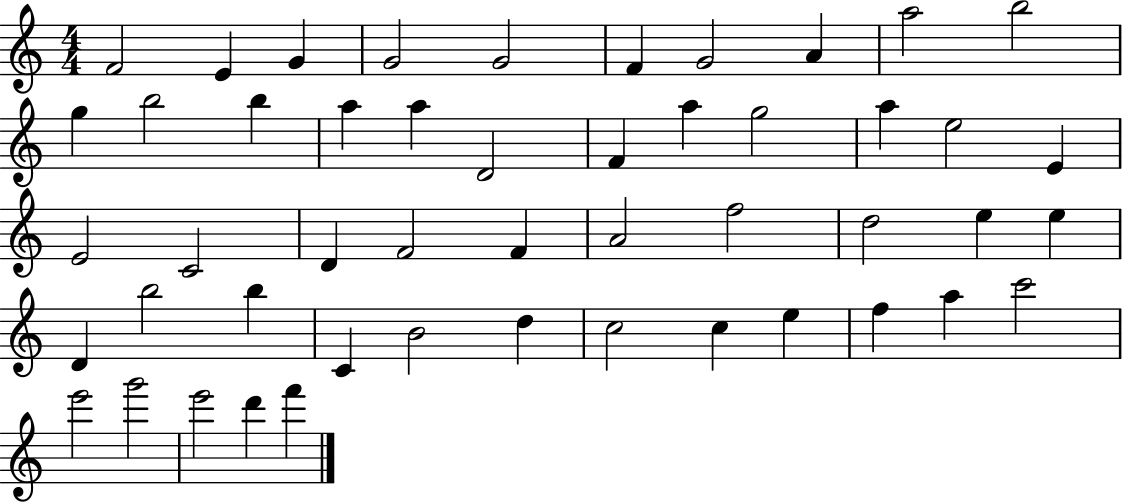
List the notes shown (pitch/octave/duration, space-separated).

F4/h E4/q G4/q G4/h G4/h F4/q G4/h A4/q A5/h B5/h G5/q B5/h B5/q A5/q A5/q D4/h F4/q A5/q G5/h A5/q E5/h E4/q E4/h C4/h D4/q F4/h F4/q A4/h F5/h D5/h E5/q E5/q D4/q B5/h B5/q C4/q B4/h D5/q C5/h C5/q E5/q F5/q A5/q C6/h E6/h G6/h E6/h D6/q F6/q